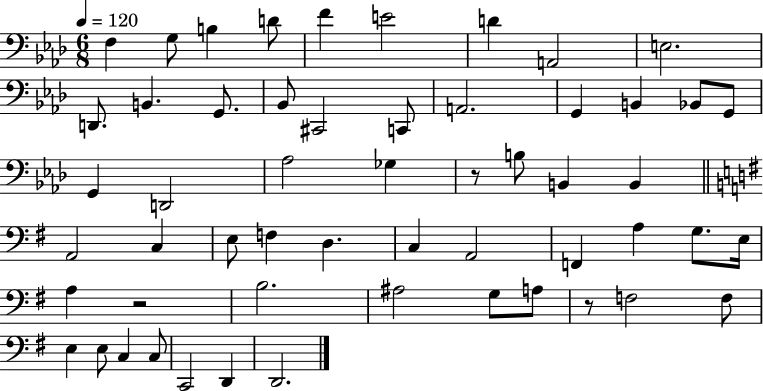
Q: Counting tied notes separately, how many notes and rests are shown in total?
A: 55